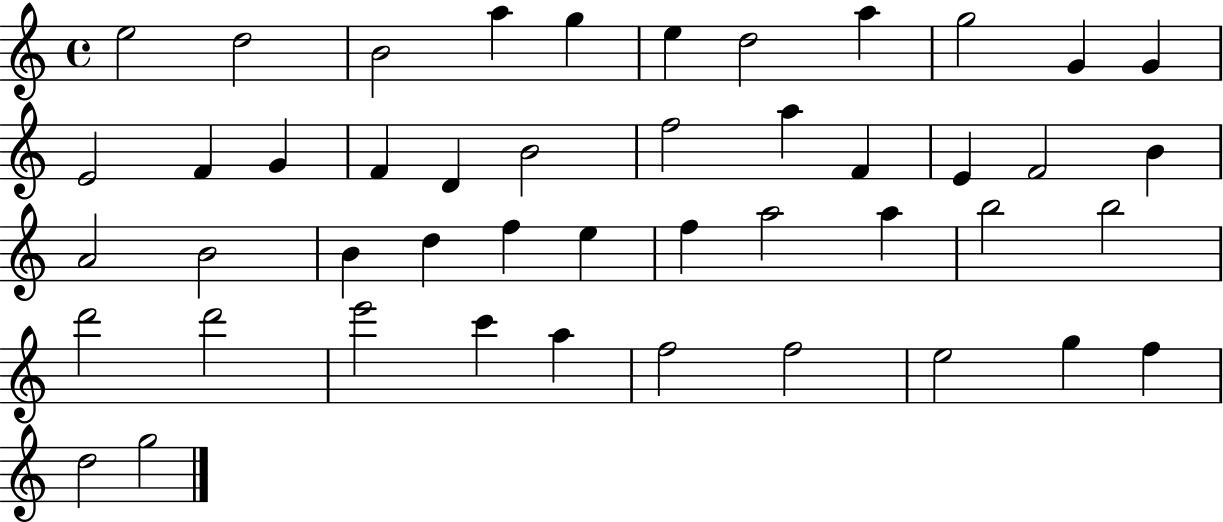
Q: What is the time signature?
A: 4/4